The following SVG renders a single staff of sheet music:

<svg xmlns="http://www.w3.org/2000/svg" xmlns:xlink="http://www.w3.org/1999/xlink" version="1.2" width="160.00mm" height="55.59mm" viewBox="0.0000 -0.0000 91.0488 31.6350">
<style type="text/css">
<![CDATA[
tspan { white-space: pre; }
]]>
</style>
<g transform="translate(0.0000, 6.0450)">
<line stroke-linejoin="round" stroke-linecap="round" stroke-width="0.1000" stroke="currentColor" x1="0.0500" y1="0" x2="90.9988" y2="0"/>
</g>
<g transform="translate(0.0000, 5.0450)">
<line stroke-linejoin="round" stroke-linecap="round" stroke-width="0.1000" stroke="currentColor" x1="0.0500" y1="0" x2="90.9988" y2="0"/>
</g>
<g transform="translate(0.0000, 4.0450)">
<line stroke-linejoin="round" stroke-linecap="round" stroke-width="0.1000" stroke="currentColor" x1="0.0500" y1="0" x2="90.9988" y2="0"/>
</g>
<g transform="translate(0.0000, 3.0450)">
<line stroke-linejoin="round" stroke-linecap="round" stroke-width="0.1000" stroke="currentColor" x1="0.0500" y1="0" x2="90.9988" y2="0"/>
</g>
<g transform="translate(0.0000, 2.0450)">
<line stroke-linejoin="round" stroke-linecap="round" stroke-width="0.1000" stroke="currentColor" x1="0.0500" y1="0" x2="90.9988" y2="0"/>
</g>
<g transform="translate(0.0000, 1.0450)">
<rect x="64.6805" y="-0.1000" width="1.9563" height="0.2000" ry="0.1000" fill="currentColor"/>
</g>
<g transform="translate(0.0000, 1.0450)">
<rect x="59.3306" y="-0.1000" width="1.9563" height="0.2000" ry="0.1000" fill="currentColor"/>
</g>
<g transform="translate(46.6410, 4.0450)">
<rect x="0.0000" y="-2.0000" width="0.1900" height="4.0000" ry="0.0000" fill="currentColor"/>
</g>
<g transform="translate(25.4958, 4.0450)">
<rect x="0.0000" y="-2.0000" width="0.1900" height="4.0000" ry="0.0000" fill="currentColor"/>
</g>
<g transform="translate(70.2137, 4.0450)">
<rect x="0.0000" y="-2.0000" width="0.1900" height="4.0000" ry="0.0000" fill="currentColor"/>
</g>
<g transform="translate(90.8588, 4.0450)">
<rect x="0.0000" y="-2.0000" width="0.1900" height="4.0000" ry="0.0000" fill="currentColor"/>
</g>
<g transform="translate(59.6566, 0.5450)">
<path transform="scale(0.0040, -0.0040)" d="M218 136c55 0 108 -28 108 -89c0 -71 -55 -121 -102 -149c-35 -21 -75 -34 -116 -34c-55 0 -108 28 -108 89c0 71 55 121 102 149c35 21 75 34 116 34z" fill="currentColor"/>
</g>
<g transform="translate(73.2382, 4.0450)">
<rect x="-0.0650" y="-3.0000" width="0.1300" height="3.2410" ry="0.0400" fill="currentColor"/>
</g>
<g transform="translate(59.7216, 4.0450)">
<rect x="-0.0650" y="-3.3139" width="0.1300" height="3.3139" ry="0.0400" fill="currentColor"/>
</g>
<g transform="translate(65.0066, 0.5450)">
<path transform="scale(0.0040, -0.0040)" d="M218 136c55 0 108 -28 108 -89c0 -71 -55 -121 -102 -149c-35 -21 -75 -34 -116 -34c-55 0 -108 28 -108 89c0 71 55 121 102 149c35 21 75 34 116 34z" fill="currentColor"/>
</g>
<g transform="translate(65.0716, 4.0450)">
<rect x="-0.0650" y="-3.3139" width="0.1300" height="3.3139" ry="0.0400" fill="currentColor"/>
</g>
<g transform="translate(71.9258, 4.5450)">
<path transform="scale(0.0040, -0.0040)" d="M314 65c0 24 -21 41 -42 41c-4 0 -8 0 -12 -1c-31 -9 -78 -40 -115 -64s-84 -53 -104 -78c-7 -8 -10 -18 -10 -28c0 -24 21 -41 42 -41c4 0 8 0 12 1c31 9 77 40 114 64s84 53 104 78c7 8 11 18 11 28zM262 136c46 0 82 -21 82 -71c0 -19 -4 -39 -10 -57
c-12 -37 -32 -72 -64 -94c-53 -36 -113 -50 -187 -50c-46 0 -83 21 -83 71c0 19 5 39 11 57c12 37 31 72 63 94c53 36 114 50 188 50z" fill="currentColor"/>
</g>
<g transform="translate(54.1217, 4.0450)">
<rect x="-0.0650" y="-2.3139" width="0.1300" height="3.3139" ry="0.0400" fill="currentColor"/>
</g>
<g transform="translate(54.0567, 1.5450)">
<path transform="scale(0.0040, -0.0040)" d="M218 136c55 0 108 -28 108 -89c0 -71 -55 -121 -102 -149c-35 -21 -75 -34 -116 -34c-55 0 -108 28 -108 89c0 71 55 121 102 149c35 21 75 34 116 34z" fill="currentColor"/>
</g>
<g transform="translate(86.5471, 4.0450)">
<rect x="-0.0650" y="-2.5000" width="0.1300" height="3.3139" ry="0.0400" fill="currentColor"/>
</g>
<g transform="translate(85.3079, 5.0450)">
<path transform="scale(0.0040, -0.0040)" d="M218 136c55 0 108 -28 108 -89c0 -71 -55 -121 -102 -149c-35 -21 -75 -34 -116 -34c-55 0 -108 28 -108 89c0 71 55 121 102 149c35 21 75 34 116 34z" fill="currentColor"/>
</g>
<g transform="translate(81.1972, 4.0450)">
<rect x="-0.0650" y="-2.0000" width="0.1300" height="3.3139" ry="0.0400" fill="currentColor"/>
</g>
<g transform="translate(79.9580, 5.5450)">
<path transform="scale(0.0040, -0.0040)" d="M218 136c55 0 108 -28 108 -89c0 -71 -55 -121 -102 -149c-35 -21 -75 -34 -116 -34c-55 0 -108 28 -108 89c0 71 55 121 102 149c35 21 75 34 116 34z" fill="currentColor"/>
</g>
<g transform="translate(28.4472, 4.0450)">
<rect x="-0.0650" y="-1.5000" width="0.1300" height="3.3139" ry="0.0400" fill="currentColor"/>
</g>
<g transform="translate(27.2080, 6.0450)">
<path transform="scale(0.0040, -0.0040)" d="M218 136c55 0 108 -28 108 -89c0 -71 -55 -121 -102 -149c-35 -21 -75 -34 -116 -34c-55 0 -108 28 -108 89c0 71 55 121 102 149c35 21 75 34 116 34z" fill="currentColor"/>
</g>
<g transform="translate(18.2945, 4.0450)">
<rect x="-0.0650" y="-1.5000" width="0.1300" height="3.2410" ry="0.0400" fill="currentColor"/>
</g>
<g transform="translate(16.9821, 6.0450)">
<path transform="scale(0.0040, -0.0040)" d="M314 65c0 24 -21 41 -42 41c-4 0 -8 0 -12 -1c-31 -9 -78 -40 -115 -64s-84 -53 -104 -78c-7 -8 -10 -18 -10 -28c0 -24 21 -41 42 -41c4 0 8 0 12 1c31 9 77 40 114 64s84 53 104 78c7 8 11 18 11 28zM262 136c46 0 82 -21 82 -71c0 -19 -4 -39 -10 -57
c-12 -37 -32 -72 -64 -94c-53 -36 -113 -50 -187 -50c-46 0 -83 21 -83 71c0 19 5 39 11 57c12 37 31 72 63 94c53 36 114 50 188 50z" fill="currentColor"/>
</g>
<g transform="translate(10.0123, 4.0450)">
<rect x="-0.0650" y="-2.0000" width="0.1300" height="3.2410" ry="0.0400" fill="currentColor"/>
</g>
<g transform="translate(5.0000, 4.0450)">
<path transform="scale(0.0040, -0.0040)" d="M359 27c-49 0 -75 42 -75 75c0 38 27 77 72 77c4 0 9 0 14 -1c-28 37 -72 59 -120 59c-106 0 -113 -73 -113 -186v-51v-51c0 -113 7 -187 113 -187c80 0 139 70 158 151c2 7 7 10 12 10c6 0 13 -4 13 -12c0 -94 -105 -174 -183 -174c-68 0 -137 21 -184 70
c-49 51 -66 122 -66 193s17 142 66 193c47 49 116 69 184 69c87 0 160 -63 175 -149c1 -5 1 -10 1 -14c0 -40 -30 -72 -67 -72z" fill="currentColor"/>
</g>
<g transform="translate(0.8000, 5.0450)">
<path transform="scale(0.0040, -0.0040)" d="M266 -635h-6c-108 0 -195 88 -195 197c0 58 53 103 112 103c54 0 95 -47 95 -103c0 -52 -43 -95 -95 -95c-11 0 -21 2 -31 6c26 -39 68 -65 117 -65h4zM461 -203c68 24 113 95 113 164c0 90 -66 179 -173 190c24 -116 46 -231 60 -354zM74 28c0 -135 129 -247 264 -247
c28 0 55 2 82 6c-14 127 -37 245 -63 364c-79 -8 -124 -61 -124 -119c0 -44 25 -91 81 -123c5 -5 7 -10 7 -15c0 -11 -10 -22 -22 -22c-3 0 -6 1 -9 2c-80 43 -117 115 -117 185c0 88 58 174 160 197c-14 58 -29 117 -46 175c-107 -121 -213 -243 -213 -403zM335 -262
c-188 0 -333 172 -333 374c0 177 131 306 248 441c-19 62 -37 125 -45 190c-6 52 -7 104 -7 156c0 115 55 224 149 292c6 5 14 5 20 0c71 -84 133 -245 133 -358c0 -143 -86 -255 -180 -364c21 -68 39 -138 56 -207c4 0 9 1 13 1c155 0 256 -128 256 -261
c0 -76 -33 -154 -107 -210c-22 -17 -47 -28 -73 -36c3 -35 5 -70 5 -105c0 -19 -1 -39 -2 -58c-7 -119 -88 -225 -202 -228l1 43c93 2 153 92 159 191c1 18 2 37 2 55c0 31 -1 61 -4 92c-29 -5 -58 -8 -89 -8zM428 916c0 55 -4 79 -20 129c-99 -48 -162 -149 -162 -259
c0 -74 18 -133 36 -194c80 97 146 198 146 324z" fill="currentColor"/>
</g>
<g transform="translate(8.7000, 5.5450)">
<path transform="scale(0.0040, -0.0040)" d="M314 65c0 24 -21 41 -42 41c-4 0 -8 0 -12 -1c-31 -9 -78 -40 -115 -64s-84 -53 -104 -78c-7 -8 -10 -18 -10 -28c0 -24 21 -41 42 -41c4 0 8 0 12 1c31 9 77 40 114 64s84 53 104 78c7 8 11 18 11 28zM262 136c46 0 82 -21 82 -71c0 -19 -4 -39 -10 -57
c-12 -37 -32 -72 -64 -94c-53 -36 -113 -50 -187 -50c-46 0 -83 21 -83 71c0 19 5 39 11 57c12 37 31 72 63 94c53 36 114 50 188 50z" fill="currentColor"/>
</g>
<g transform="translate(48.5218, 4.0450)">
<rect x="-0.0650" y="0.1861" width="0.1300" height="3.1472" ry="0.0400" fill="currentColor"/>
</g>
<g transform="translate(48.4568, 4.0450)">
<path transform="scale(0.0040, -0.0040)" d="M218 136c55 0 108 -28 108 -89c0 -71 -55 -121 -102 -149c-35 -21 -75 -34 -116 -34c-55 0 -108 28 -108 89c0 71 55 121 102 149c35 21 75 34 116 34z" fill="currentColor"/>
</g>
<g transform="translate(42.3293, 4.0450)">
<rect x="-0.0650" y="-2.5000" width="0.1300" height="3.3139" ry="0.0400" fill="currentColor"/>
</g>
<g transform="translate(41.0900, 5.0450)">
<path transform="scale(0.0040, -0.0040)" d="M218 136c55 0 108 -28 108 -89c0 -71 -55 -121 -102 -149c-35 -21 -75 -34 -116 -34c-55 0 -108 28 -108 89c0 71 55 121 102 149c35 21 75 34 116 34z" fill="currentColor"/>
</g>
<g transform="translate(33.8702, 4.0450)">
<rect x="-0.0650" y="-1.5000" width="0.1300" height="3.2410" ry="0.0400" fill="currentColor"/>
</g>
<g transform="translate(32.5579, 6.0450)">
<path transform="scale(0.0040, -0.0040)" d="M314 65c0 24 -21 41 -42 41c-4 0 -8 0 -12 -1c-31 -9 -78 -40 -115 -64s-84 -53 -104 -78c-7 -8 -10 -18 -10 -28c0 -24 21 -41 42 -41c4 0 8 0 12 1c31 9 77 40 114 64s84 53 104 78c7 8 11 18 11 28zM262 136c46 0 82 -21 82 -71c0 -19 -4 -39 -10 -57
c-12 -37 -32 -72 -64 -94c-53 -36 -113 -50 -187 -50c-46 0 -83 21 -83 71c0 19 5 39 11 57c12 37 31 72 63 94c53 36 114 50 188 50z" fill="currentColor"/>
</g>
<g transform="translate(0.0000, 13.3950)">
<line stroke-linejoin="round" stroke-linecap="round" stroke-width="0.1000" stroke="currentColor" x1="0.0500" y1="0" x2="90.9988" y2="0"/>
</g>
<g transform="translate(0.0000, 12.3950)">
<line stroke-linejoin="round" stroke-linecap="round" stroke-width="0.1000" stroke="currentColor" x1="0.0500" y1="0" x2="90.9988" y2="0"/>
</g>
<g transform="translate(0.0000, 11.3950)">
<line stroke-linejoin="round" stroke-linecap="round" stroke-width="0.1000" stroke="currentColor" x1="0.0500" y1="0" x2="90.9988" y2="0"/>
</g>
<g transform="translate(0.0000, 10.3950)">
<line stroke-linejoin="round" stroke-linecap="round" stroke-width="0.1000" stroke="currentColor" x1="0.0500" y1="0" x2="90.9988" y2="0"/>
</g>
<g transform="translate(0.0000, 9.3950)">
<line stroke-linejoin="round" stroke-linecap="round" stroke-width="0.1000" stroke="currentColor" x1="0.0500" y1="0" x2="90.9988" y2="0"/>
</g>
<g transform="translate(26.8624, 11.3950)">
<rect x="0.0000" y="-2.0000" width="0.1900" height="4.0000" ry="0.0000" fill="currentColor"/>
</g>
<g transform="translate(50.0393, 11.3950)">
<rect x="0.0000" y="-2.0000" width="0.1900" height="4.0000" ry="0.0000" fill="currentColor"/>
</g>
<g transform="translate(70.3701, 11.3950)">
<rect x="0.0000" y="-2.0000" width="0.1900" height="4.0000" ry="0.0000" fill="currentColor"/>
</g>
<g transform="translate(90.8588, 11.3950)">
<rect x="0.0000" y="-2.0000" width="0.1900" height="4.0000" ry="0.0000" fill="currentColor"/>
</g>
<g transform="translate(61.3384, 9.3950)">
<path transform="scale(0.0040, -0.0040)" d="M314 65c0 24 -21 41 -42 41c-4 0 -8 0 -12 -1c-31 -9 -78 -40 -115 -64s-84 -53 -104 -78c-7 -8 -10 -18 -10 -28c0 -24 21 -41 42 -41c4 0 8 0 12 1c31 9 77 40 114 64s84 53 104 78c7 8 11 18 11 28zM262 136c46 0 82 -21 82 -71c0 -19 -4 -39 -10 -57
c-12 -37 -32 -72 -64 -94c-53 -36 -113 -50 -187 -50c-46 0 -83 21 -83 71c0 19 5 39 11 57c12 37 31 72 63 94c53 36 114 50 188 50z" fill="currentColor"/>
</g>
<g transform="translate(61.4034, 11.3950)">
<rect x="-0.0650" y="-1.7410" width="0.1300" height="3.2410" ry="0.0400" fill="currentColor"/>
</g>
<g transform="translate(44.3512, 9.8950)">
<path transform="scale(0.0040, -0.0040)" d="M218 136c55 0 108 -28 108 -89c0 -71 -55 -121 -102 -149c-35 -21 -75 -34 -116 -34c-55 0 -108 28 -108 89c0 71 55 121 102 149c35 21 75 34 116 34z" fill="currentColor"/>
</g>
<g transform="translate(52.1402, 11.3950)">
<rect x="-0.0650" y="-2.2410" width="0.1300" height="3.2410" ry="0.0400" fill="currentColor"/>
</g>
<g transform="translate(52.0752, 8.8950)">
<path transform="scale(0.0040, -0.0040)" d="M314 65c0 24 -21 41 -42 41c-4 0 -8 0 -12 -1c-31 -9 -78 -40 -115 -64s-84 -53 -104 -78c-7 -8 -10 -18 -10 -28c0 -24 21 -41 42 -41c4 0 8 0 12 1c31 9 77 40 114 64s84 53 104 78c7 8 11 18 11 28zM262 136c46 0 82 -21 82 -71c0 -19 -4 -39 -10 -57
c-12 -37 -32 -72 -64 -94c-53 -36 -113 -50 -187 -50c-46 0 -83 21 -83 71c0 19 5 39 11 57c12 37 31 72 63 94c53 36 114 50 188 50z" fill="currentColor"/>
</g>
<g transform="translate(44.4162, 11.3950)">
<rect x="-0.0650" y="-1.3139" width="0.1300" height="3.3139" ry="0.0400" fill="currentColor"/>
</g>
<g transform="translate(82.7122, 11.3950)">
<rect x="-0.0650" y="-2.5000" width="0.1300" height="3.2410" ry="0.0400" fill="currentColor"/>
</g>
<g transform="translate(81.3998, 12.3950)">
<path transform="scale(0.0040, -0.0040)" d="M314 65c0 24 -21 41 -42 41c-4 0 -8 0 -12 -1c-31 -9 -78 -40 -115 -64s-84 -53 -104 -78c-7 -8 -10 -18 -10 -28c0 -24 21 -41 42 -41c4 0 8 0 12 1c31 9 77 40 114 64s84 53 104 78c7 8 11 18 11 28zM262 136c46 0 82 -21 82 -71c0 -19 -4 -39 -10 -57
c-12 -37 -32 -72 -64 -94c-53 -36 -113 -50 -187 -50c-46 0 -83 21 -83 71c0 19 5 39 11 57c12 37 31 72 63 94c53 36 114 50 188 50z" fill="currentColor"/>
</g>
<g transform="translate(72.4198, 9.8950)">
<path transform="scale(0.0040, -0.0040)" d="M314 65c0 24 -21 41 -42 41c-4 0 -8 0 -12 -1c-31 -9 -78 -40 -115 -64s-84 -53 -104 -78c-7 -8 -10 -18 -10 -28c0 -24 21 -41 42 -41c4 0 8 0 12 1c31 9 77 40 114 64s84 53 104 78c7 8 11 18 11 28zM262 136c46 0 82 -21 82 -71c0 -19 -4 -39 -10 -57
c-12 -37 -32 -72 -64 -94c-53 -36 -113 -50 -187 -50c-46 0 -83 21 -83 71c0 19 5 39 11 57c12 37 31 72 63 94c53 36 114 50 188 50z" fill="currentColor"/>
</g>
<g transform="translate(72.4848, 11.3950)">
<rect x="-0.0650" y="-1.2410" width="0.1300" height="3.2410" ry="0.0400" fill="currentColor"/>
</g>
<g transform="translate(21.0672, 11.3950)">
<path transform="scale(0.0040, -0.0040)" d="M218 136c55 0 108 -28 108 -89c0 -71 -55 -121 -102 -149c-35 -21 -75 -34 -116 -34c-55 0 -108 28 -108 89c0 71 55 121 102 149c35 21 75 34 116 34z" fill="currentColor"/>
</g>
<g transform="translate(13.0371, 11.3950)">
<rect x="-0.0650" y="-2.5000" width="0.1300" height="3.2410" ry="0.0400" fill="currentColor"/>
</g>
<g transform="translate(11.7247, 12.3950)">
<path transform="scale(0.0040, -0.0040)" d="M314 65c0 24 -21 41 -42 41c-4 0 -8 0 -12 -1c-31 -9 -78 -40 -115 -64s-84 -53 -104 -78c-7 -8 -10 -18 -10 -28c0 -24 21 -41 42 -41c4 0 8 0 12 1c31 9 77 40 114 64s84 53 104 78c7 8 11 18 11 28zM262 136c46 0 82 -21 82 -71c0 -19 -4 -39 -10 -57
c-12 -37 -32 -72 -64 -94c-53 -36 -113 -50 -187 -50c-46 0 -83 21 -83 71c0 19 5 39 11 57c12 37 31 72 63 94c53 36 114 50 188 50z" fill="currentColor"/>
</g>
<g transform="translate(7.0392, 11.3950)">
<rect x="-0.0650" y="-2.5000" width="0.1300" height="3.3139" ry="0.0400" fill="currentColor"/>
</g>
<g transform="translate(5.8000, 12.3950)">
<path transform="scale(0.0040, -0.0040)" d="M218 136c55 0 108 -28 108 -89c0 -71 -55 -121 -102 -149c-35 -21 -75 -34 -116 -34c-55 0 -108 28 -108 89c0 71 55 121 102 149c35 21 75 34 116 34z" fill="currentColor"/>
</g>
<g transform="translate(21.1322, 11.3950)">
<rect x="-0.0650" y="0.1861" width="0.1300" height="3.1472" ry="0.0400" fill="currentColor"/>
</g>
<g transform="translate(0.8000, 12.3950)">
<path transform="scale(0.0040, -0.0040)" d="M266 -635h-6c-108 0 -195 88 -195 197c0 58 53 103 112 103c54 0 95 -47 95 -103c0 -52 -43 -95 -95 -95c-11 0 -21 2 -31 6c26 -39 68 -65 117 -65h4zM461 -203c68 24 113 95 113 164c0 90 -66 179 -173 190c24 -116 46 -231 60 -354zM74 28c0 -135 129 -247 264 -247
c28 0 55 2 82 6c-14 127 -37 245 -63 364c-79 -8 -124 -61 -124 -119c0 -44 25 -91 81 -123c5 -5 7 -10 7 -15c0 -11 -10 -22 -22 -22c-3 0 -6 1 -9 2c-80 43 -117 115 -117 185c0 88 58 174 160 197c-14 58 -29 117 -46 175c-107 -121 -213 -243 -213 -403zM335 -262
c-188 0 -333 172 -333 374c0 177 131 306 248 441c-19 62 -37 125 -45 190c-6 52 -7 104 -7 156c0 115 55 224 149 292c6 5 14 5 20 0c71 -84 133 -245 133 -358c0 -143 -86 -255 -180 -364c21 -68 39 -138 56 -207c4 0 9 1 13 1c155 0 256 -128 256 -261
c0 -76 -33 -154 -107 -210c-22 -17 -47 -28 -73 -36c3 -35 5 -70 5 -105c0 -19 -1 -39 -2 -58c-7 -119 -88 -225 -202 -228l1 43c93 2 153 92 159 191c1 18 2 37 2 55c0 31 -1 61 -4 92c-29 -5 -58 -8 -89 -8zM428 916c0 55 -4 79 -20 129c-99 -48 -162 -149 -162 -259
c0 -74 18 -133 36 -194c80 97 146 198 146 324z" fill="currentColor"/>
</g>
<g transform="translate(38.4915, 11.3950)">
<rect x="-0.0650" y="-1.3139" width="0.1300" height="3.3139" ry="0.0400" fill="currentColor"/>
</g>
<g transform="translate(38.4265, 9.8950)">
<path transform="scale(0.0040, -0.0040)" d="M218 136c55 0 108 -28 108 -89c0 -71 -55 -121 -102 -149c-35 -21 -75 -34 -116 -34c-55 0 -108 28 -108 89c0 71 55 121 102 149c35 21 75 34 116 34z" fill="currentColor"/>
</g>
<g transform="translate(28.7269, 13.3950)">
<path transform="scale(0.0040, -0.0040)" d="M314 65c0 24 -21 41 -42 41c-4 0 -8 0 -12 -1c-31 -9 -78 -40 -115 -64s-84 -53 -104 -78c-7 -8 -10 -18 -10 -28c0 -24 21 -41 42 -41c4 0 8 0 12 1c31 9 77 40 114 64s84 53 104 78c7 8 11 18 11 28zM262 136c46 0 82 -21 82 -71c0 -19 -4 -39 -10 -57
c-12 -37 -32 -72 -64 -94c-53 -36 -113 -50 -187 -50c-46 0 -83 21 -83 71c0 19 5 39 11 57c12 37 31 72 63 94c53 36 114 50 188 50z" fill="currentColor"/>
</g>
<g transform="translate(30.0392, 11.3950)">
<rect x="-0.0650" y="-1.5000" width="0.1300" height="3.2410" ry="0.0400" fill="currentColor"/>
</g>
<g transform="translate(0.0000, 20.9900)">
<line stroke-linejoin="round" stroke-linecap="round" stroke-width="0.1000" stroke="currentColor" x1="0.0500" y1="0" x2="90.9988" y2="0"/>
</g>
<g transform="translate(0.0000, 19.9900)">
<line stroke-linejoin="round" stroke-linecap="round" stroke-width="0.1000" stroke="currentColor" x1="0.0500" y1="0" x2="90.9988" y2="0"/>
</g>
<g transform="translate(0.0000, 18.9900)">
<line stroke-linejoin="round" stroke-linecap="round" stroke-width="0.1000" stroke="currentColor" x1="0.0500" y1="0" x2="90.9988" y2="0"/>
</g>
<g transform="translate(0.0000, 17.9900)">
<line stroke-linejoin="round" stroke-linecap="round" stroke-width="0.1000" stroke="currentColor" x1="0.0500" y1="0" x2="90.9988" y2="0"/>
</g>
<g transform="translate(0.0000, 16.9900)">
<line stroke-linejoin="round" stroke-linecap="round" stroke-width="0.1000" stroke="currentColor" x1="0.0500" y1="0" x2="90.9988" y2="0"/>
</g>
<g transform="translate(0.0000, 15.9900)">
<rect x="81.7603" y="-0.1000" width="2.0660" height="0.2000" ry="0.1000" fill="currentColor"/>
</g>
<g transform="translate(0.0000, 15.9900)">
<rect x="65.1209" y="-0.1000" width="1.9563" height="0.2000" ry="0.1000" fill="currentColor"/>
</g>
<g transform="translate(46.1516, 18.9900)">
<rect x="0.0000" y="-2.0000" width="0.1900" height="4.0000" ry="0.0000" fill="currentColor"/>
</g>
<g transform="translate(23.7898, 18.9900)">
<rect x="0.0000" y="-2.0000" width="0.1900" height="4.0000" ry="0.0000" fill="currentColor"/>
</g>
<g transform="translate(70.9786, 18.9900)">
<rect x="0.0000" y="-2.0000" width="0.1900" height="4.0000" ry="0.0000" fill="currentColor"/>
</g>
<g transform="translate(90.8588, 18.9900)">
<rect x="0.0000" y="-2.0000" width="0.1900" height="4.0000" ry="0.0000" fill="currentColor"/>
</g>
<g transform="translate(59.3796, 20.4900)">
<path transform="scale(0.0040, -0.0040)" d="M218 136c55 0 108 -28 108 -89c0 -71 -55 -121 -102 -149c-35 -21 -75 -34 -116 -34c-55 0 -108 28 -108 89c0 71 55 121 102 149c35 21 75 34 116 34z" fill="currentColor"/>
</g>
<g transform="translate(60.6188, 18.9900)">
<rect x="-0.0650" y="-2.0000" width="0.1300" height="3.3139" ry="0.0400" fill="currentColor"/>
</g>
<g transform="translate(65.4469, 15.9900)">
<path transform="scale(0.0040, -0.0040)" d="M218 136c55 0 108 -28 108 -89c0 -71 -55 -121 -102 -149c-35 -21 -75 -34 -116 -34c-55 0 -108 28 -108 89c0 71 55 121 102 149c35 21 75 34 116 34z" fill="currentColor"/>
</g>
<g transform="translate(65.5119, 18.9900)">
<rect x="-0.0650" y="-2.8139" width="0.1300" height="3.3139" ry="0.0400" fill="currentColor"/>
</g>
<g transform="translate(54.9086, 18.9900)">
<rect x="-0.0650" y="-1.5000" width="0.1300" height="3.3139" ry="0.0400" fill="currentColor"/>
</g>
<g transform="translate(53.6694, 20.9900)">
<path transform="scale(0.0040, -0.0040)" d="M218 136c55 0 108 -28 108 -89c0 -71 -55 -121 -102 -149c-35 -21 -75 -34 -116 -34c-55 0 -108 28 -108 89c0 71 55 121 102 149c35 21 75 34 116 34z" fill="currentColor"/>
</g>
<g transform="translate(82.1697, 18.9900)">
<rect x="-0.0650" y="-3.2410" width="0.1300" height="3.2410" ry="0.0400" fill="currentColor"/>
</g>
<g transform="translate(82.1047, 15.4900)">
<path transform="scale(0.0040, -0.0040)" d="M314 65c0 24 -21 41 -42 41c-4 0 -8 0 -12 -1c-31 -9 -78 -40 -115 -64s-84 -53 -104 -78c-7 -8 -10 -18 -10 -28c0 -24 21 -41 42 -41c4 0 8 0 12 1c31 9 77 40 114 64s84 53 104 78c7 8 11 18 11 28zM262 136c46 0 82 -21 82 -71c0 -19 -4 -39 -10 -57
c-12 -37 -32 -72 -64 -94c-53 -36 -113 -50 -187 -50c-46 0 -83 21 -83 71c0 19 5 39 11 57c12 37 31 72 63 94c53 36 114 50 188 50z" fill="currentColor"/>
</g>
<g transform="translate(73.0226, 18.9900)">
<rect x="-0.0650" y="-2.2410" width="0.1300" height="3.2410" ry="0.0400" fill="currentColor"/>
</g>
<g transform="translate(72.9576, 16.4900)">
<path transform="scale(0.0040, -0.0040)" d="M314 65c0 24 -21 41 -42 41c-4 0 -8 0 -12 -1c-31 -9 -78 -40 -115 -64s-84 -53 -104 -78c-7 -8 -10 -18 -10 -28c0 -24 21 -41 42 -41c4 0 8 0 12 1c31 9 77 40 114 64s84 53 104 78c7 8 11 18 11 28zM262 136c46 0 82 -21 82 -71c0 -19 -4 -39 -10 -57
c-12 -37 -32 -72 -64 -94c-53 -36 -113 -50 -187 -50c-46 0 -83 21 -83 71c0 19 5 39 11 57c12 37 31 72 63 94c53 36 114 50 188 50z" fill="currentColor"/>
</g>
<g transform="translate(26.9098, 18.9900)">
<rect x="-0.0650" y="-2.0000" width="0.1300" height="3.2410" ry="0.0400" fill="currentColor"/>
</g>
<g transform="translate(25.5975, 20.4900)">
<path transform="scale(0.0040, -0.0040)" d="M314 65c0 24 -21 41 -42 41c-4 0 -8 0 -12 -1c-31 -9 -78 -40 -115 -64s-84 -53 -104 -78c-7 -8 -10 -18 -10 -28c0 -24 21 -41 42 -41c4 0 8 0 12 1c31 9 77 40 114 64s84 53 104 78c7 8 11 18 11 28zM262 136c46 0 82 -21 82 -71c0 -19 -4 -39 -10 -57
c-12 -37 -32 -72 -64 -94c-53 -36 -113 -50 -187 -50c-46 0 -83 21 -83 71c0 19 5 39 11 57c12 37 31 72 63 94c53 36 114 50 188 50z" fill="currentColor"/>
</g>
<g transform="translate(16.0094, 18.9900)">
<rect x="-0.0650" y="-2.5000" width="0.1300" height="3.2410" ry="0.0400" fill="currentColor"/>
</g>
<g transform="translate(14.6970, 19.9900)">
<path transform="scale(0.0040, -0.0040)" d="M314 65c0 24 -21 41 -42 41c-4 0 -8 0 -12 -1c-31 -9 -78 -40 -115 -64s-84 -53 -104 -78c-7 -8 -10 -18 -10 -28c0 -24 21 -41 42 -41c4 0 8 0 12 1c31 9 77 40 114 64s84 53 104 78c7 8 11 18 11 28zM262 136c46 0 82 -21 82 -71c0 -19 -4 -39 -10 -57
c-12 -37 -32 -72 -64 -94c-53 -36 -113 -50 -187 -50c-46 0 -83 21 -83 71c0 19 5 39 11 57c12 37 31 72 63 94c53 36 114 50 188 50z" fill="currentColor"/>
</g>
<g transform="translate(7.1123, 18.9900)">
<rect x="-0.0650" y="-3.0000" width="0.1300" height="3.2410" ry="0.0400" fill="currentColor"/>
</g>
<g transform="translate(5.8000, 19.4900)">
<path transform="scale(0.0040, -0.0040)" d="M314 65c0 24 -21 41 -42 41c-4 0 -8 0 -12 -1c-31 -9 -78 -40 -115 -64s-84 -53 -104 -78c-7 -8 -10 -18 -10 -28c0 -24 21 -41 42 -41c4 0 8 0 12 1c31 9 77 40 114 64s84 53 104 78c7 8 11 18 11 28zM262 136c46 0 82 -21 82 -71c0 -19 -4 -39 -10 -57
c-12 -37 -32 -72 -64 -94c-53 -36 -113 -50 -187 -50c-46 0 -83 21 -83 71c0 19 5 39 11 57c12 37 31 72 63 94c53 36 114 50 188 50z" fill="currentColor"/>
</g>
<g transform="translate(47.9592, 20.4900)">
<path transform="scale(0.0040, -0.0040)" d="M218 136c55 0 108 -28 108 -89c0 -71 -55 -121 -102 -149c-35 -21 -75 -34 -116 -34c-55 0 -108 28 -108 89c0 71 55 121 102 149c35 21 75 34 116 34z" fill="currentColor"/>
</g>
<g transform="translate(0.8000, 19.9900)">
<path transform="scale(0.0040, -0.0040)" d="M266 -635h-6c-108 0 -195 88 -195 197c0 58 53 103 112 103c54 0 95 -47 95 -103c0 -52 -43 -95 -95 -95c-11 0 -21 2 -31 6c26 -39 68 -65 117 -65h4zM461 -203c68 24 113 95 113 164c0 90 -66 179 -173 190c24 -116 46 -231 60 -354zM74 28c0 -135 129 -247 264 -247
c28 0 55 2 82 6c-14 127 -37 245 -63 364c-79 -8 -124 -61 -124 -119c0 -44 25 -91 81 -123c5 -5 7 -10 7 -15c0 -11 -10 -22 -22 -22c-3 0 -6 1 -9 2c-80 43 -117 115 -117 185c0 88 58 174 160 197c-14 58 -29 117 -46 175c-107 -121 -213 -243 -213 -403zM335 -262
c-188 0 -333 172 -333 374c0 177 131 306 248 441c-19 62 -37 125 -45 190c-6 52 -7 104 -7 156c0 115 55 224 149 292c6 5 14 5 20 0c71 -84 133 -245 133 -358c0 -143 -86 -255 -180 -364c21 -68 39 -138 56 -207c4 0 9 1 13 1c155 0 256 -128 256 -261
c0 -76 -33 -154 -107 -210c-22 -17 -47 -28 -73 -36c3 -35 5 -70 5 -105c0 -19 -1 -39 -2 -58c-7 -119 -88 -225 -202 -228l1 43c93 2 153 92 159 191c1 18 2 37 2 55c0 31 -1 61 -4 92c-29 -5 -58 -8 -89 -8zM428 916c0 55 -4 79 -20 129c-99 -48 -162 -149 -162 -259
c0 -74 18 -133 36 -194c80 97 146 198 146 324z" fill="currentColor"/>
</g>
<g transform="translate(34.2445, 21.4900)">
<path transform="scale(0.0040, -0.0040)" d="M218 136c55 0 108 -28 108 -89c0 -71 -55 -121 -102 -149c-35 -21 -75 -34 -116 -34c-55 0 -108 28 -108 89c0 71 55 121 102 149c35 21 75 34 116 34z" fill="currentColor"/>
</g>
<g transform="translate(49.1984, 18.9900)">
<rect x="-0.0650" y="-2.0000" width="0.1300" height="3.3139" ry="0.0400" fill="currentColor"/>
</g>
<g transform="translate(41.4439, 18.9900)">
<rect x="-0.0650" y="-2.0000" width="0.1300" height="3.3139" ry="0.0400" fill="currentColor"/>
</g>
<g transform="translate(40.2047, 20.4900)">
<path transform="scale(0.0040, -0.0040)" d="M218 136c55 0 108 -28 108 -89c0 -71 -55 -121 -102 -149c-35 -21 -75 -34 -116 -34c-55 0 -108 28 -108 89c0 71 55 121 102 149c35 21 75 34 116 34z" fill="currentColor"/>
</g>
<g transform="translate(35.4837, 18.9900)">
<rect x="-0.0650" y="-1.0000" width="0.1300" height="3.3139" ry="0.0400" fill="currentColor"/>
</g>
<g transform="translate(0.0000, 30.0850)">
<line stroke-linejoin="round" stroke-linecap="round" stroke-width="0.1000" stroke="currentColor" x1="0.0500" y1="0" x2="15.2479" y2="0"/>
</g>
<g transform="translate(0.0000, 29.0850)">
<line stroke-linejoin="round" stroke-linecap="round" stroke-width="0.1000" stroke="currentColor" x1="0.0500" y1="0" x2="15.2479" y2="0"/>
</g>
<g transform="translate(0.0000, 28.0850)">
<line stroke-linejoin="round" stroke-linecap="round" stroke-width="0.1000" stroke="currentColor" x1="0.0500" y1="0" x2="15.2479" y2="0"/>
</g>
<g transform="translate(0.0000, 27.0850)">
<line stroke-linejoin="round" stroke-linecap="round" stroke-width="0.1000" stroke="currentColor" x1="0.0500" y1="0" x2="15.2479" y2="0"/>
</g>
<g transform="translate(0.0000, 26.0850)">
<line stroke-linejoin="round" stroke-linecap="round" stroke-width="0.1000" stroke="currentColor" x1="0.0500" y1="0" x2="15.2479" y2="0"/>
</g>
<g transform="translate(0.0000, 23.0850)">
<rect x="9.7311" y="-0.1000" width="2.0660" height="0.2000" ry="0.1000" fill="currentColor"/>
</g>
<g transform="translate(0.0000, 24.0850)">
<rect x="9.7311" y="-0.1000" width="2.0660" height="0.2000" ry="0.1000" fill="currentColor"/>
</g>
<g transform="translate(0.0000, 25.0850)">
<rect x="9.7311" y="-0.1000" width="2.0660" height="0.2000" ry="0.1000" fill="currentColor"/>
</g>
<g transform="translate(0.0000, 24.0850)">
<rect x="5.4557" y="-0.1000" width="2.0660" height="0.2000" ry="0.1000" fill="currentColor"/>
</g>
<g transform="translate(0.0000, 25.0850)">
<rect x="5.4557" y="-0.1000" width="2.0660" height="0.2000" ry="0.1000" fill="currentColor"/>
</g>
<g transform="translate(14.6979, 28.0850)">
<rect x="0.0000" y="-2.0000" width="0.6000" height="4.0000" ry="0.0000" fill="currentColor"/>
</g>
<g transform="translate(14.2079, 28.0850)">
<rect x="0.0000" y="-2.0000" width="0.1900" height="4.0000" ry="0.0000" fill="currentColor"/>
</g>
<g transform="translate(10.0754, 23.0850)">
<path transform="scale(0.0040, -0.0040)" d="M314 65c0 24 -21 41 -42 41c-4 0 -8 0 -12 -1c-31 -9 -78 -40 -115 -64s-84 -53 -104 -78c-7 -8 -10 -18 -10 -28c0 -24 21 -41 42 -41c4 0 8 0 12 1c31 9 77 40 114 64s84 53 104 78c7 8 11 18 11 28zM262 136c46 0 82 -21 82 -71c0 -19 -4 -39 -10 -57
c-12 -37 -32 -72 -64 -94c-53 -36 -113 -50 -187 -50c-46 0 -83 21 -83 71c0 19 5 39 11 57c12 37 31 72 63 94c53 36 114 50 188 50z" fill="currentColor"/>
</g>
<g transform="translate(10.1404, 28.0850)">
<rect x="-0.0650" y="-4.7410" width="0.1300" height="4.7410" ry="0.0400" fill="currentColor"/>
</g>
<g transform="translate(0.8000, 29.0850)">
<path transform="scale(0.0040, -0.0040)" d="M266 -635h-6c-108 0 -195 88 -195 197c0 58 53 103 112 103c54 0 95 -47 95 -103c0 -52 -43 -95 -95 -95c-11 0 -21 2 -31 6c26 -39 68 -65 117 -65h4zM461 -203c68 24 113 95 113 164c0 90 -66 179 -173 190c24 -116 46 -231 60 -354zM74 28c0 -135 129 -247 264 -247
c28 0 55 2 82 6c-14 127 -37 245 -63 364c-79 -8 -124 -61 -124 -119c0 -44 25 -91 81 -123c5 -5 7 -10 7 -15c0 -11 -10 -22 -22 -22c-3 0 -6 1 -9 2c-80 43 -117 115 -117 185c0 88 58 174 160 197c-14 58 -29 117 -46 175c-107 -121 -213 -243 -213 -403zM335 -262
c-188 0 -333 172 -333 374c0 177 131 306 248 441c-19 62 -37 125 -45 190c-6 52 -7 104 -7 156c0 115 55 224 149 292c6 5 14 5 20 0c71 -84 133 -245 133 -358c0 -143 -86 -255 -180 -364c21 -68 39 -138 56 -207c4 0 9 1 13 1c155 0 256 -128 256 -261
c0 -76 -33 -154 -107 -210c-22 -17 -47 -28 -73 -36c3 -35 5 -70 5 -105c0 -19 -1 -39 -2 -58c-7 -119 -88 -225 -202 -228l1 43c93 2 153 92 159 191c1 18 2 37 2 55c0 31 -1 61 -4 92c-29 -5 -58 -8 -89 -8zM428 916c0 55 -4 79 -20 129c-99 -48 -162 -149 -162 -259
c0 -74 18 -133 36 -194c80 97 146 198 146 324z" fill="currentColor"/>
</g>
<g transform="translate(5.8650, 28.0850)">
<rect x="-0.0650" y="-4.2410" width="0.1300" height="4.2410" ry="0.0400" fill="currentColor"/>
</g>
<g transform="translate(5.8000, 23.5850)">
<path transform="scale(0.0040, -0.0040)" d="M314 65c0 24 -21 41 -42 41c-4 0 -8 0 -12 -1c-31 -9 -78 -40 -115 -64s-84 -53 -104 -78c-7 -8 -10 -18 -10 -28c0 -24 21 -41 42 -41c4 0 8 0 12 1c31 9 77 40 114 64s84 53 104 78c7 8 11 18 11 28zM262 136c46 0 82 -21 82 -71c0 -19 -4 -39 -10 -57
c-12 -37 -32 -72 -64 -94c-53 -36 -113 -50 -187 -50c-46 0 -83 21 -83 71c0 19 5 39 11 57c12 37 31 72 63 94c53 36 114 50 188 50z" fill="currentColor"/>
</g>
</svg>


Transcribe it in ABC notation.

X:1
T:
M:C
L:1/8
K:C
F4 E4 | E2 E4 G2 | B2 g2 b2 b2 | A4 F2 G2 |
G2 G4 B2 | E4 e2 e2 | g4 f4 | e4 G4 |
A4 G4 | F4 D2 F2 | F2 E2 F2 a2 | g4 b4 |
d'4 e'4 |]